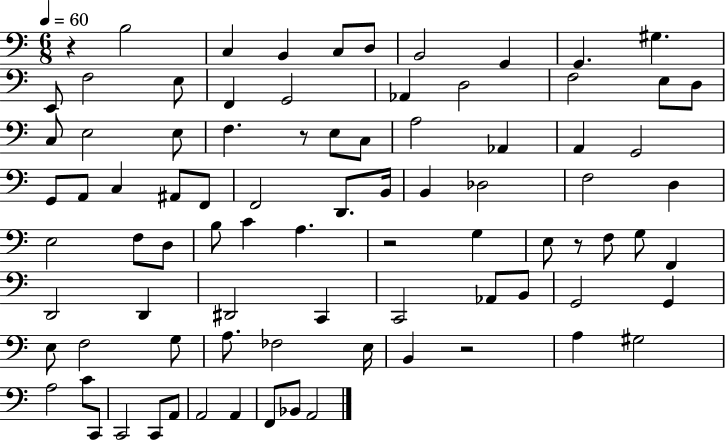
R/q B3/h C3/q B2/q C3/e D3/e B2/h G2/q G2/q. G#3/q. E2/e F3/h E3/e F2/q G2/h Ab2/q D3/h F3/h E3/e D3/e C3/e E3/h E3/e F3/q. R/e E3/e C3/e A3/h Ab2/q A2/q G2/h G2/e A2/e C3/q A#2/e F2/e F2/h D2/e. B2/s B2/q Db3/h F3/h D3/q E3/h F3/e D3/e B3/e C4/q A3/q. R/h G3/q E3/e R/e F3/e G3/e F2/q D2/h D2/q D#2/h C2/q C2/h Ab2/e B2/e G2/h G2/q E3/e F3/h G3/e A3/e. Fb3/h E3/s B2/q R/h A3/q G#3/h A3/h C4/e C2/e C2/h C2/e A2/e A2/h A2/q F2/e Bb2/e A2/h